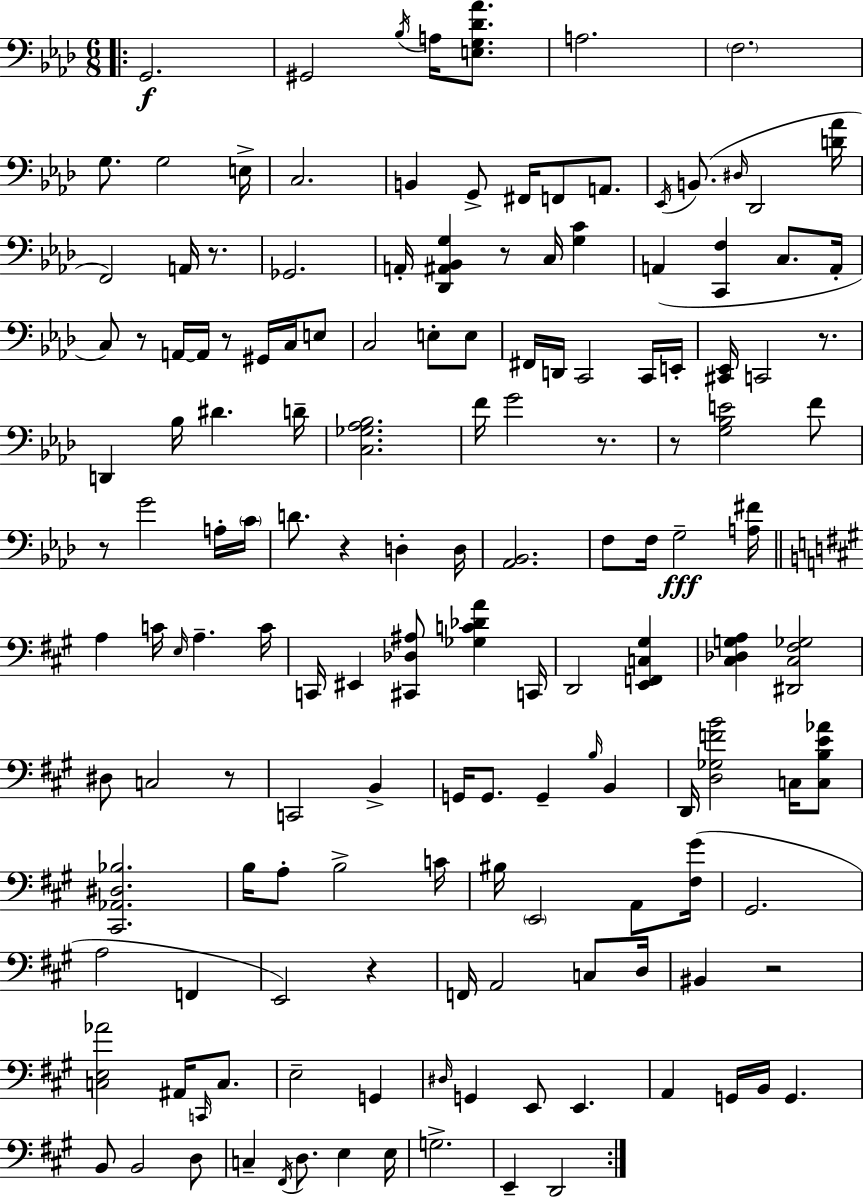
X:1
T:
M:6/8
L:1/8
K:Fm clef=bass
|: !f!G,,6 | ^G,,4 {/B,/2} =A,/2 [=E,=G,D_A]3/2 | =A,6 | F,6 |
G,3/2 G,4 !accent!=E,/2 | C,6 | =B,,2 !accent!G,, ^F,,/2 =F,, =A,,3/2 | {/E,,/2} (=B,,3/2 {^D,/2} _D,,4 [=DA]/2 |
F,,4) =A,,/2 z3/2 | _G,,6 | .=A,,/2 [D,,^A,,B,,G,]2 z C,/2 [G,C]2 | (=A,,2 [C,,F,]2 C,3/2 .=A,,/2 |
C,) z =A,,/2- =A,,/2 z ^G,,/2 C,/2 =E, | C,4 .=E, =E, | ^F,,/2 =D,,/2 C,,4 C,,/2 .=E,,/2 | [^C,,E,,]/2 =C,,4 z3/2 |
=D,,2 B,/2 ^D3 !tenuto!=D/2 | [C,_G,A,B,]6 | F/2 G4 z3/2 | z [G,B,=E]4 F |
z G4 .=A,/2 C/2 | =D3/2 z2 .=D,2 =D,/2 | [A,,B,,]6 | F, F,/2 !fff!!tenuto!G,4 [=A,^F]/2 ||
K:A clef=bass
A,2 =C/2 {E,/2} !tenuto!A,3 =C/2 | =C,,/2 ^E,,2 [^C,,_D,^A,] [_G,=C_D=A]2 =C,,/2 | D,,4 [E,,=F,,=C,G,]2 | [C,_D,=G,A,]2 [^D,,C,F,_G,]4 |
^D, =C,4 z | =C,,4 !accent!B,,2 | =G,,/2 =G,,3/2 !tenuto!=G,,2 {B,/2} B,,2 | D,,/2 [D,_G,=FB]4 =C,/2 [=C,B,E_A] |
[C,,_A,,^D,_B,]6 | B,/2 .A, !accent!B,4 =C/2 | ^B,/2 E,,4 A,, ([F,G]/2 | G,,6 |
A,4 =F,,2 | E,,4) z2 | =F,,/2 A,,4 =C, D,/2 | ^B,,2 z4 |
[=C,E,_A]4 ^A,,/2 {=C,,/2} =C,3/2 | !tenuto!E,4 =G,,2 | {^D,/2} =G,,2 E,, E,,3 | A,,2 =G,,/2 B,,/2 =G,,3 |
B,, B,,4 D, | !tenuto!=C,2 {/F,,/2} D,3/2 E,2 E,/2 | !accent!=G,6 | !tenuto!E,,2 D,,4 :|